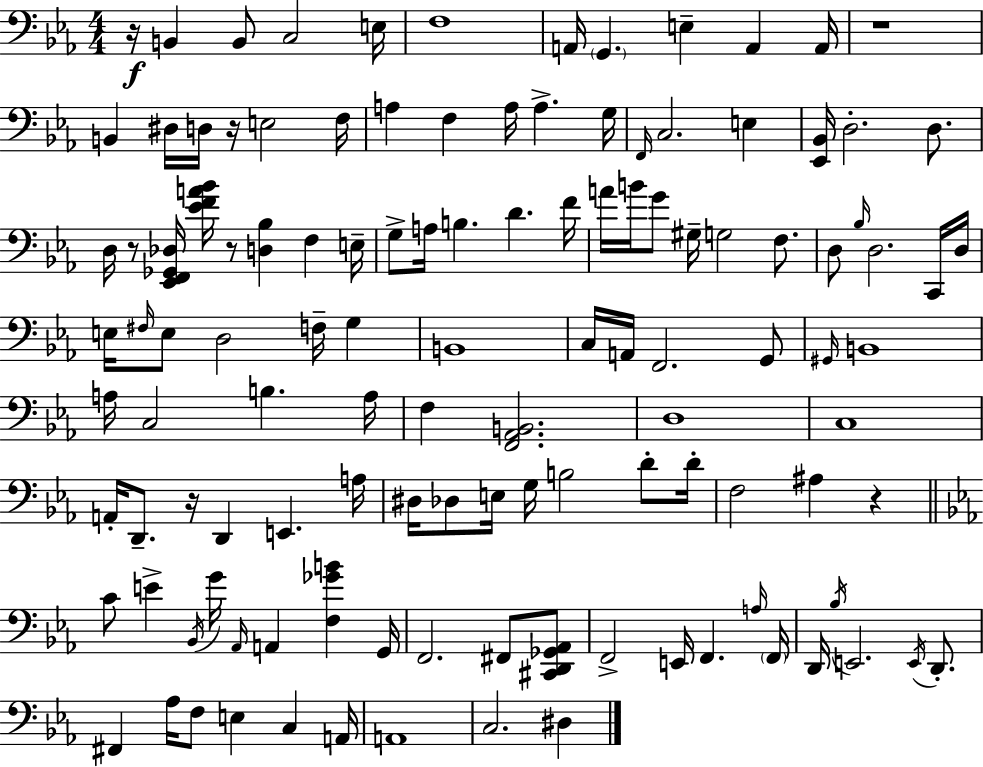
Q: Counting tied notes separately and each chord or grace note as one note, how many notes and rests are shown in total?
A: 120